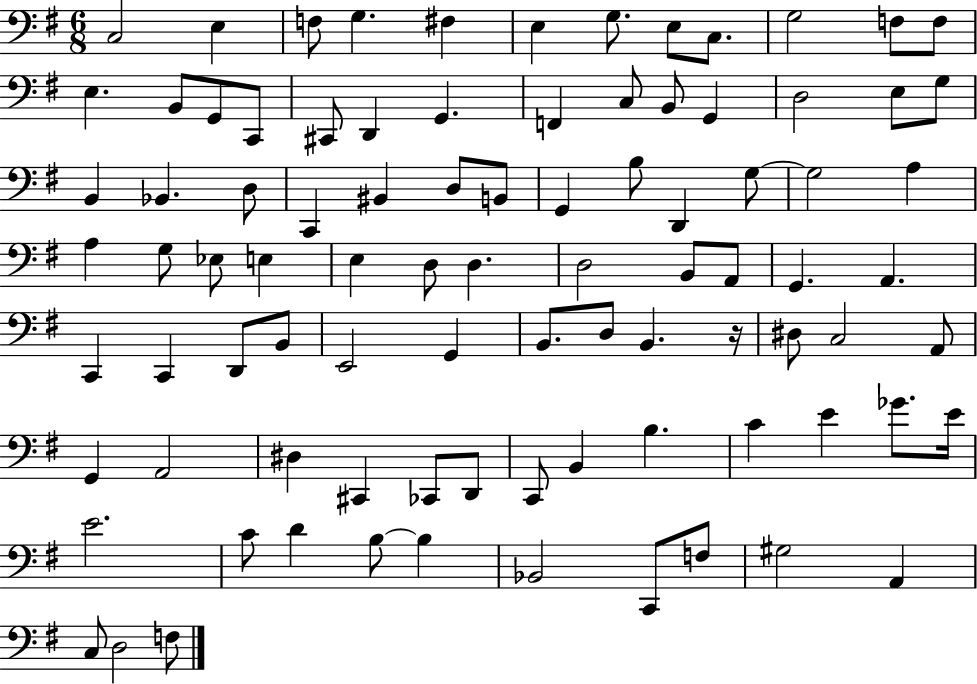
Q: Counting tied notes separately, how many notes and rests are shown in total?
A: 90